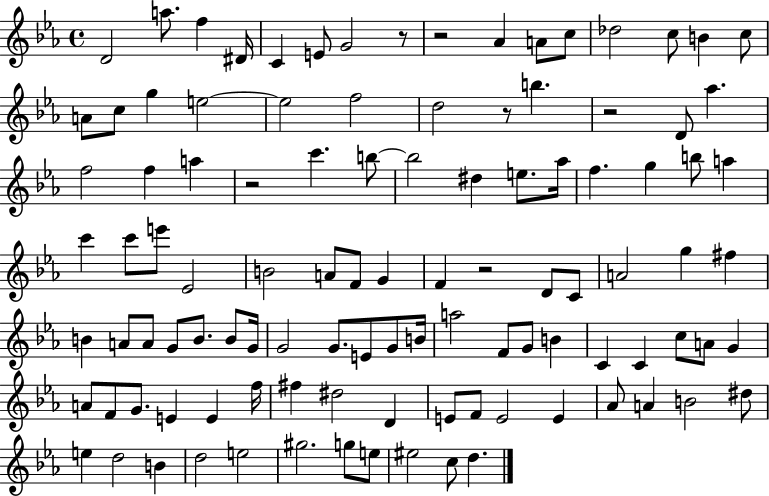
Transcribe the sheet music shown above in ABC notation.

X:1
T:
M:C
L:1/8
K:Eb
D4 =a3/2 f2 ^D/2 | C2 =E G4 z | z4 A2 =A c | _d4 c =B2 c |
=A c g2 =e4- | =e4 f4 | d4 z =b3 | z4 D a3 |
f4 f2 =a2 | z4 c'3 =b- | =b4 ^d2 =e3/2 a/2 | f3 g2 =b =a2 |
c'2 c' =e' _E4 | =B4 =A F G2 | F2 z4 D C | =A4 g2 ^f2 |
=B2 =A =A G =B3/2 =B G/2 | G4 G3/2 =E G =B/2 | =a4 F G =B2 | C2 C2 c =A G2 |
=A F G3/2 =E2 =E2 f/2 | ^f2 ^d4 =D2 | =E F =E4 =E2 | A =A2 =B4 ^d |
=e2 d4 =B2 | d4 =e4 | ^g6 =g =e | ^e4 c d3 |]